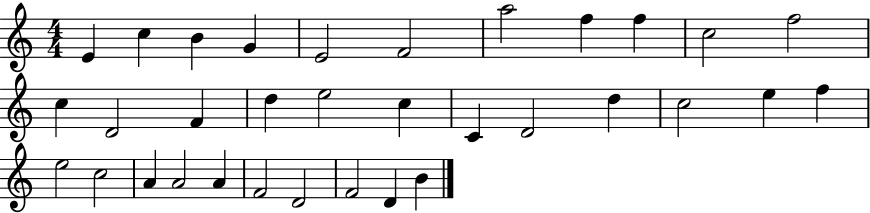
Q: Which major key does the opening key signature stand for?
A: C major